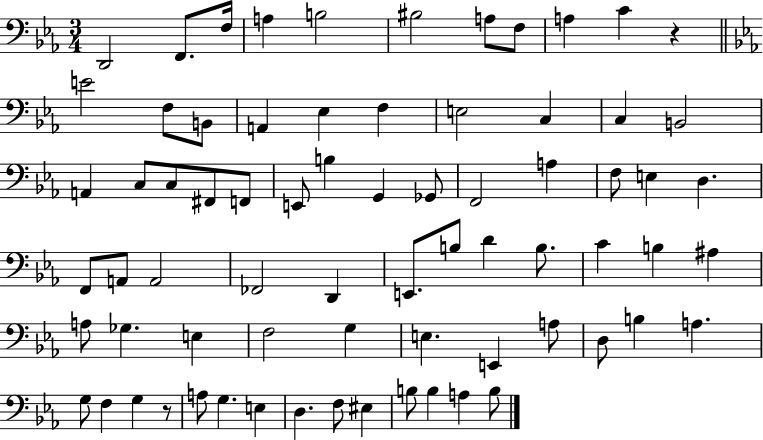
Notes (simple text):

D2/h F2/e. F3/s A3/q B3/h B#3/h A3/e F3/e A3/q C4/q R/q E4/h F3/e B2/e A2/q Eb3/q F3/q E3/h C3/q C3/q B2/h A2/q C3/e C3/e F#2/e F2/e E2/e B3/q G2/q Gb2/e F2/h A3/q F3/e E3/q D3/q. F2/e A2/e A2/h Fb2/h D2/q E2/e. B3/e D4/q B3/e. C4/q B3/q A#3/q A3/e Gb3/q. E3/q F3/h G3/q E3/q. E2/q A3/e D3/e B3/q A3/q. G3/e F3/q G3/q R/e A3/e G3/q. E3/q D3/q. F3/e E#3/q B3/e B3/q A3/q B3/e